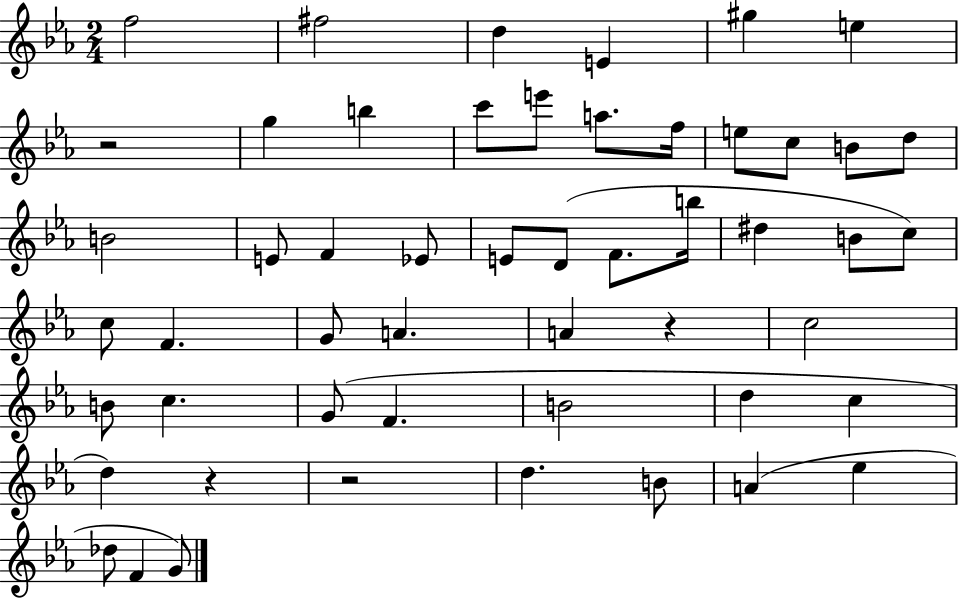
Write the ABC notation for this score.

X:1
T:
M:2/4
L:1/8
K:Eb
f4 | ^f4 | d2 =E2 | ^g2 =e2 |
z4 | g2 =b2 | c' =e' =a3/2 f/2 | =e c =B d |
=B4 | =E F2 _E | =E (D F3/2 =b/2 | ^d2 =B c) |
c F3 | G =A3 | =A2 z2 | c4 |
=B c3 | (G F3 | =B4 | d2 c2 |
d2) z2 | z4 | d3 =B | (=A2 e2 |
_d F2 G) |]